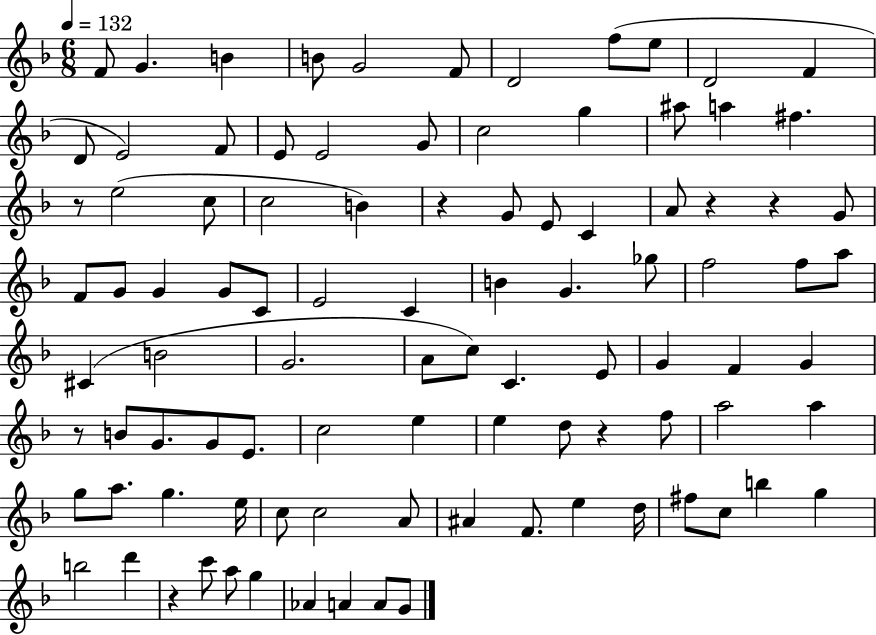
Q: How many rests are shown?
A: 7